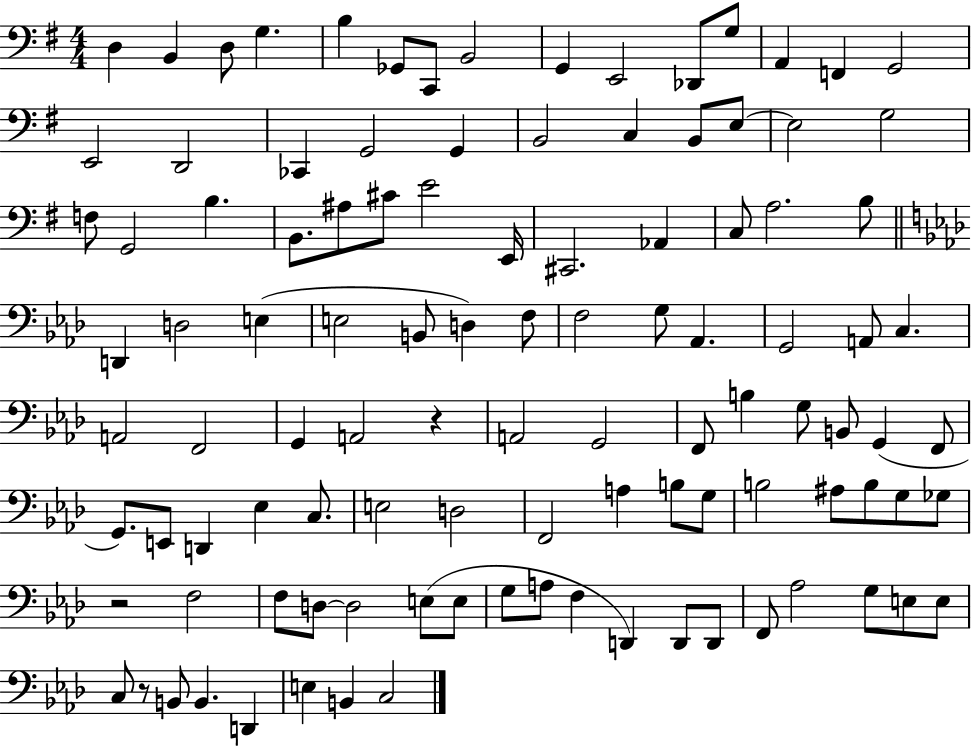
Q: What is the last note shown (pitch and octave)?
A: C3